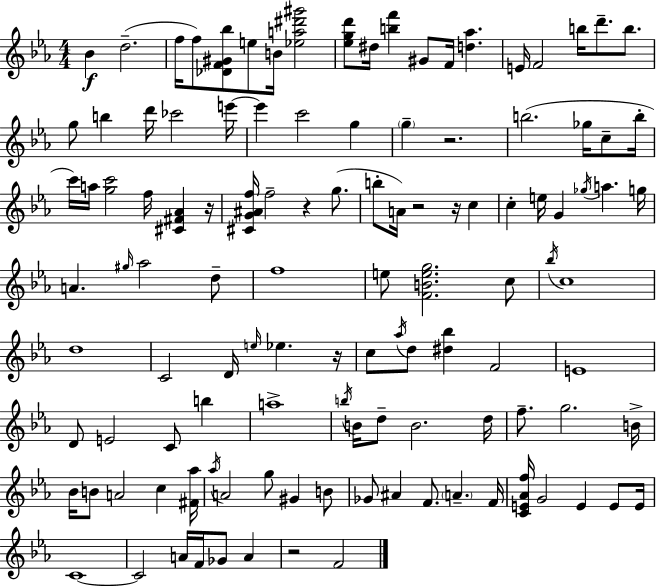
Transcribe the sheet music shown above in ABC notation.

X:1
T:
M:4/4
L:1/8
K:Cm
!f!B2 (!tenuto!d6 | f/2 f) [_DF^Gb] =e =B/2 [_e=a^d'^g']4 | [egd'] ^d/2 [=bf']2 ^G F/2 [=da]3 | =E/2 F4 =b/2 !tenuto!d'3/2 =b3/2 |
g =b2 d'/2 _c'4 =e'/2- | =e'2 c'4 g2 | !tenuto!g2 z6 | (=b6 _g/2 !tenuto!c .=b/2 |
c'/2) =a/2 [gc']4 f/2 [^C^F_A]2 z/2 | [^CG^Af]/2 !tenuto!f4 z2 (g3/2 | .=b =A/2) z4 z/2 c2 | .c2 =e/2 G2 {/_g/2} =a3 =g/2 |
=A3 {^g/2} _a4 !tenuto!d | f8 | =e [F=B=eg]6 c | {/b/2} c8 |
d8 | C4 D/2 {=e/2} _e3 z/2 | c {/a/2} d [^db]2 F4 | =E8 |
D =E4 C =b2 | !accent!=a8 | {/=b/2} =B/2 !tenuto!d =B6 d/2 | !tenuto!f3/2 g6 !accent!=B/2 |
B/2 =B =A4 c2 [^F_a]/2 | {/a/2} =A4 g ^G2 =B | _G ^A2 F3/2 !tenuto!=A3 F/2 | [C=EAf]/2 G4 =E2 =E =E/2 |
C8- | C4 =A/2 F/2 _G =A2 | z4 F4 |]